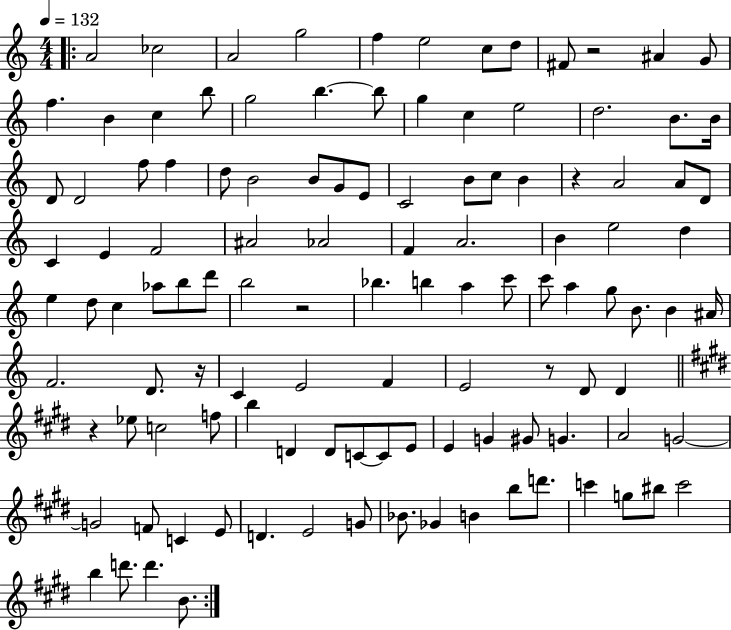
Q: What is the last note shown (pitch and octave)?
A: B4